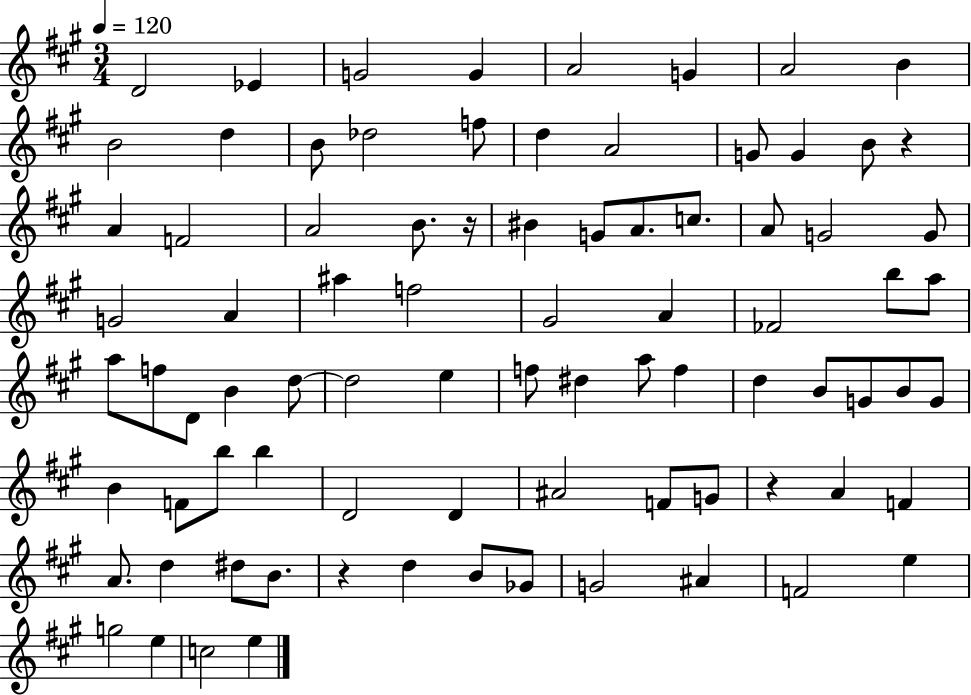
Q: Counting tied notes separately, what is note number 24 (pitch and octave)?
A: G4